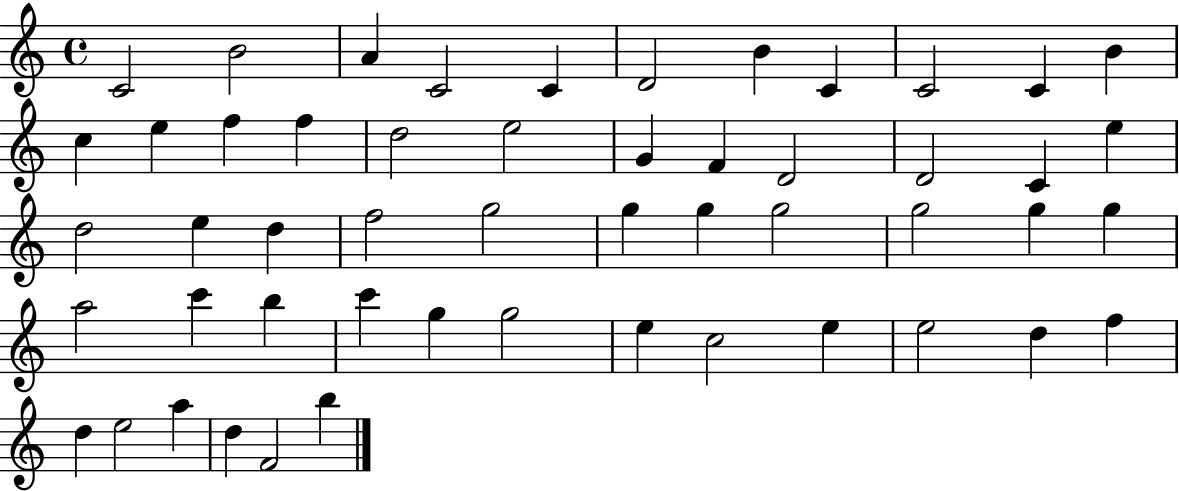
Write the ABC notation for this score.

X:1
T:
M:C
L:1/8
K:C
C4 B4 | A2 C4 C2 | D4 B2 C2 | C4 C2 B2 |
c2 e2 f2 f2 | d4 e4 | G2 F2 D4 | D4 C2 e2 |
d4 e2 d2 | f4 g4 | g2 g2 g4 | g4 g2 g2 |
a4 c'2 b2 | c'2 g2 g4 | e2 c4 e2 | e4 d2 f2 |
d2 e4 a2 | d2 F4 b2 |]